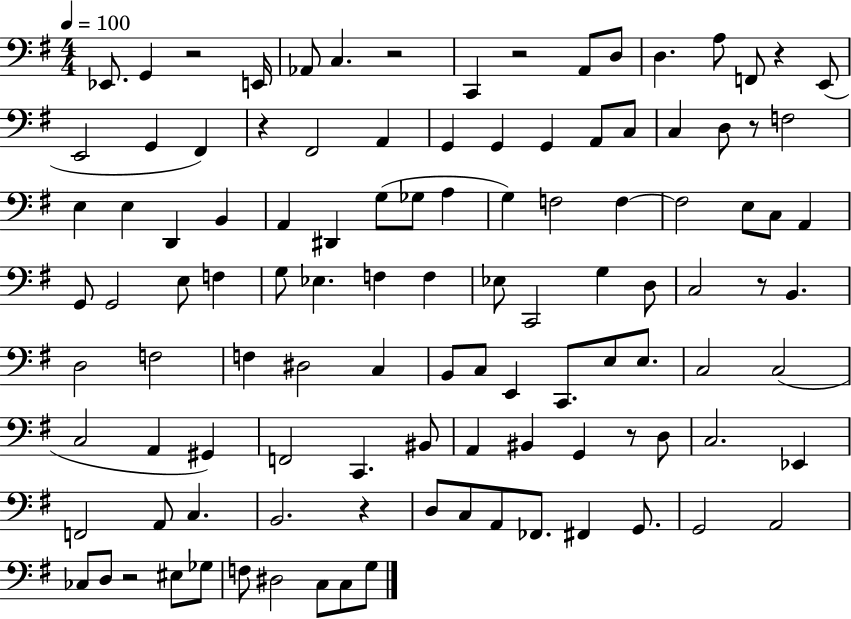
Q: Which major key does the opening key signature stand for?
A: G major